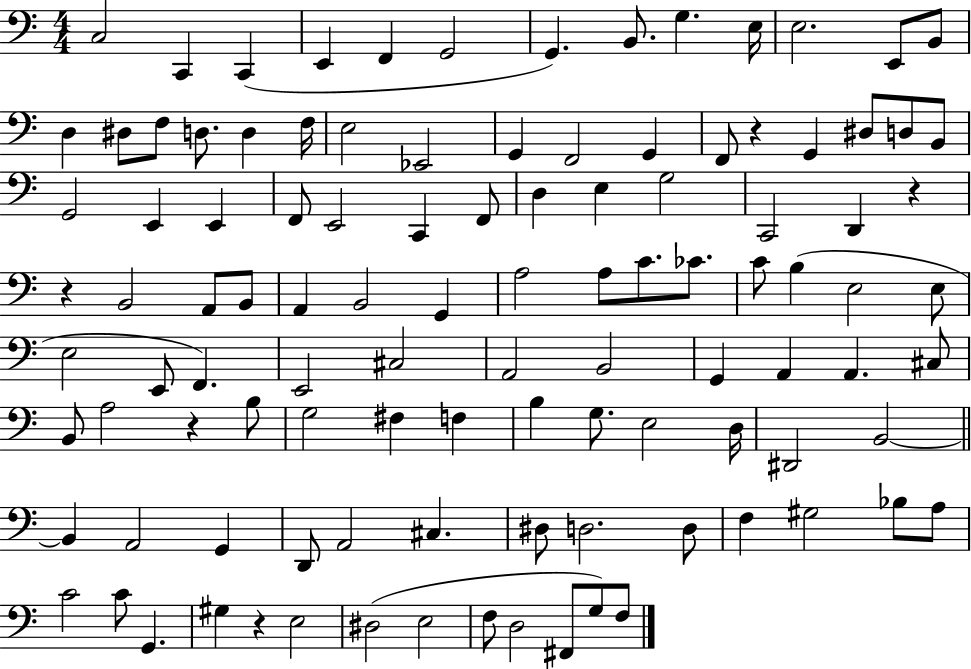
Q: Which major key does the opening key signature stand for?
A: C major